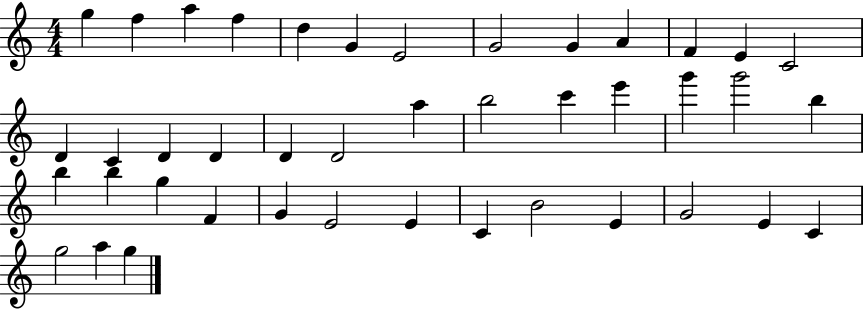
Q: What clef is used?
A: treble